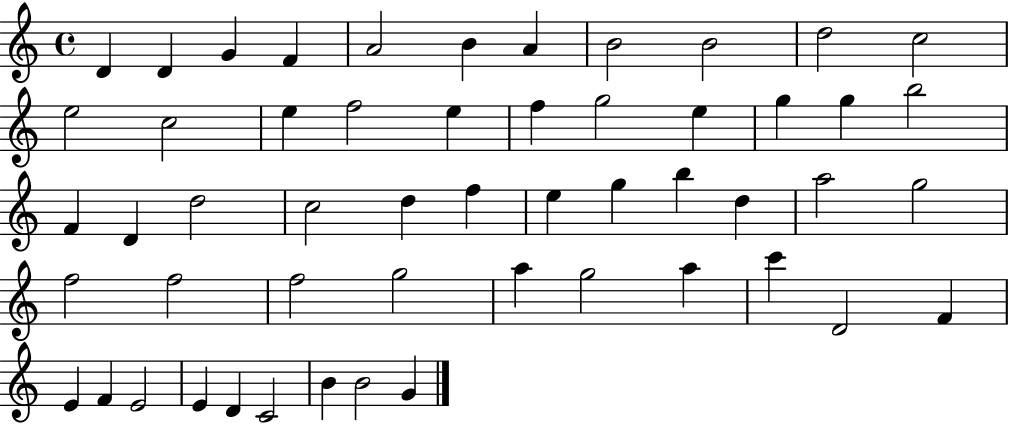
D4/q D4/q G4/q F4/q A4/h B4/q A4/q B4/h B4/h D5/h C5/h E5/h C5/h E5/q F5/h E5/q F5/q G5/h E5/q G5/q G5/q B5/h F4/q D4/q D5/h C5/h D5/q F5/q E5/q G5/q B5/q D5/q A5/h G5/h F5/h F5/h F5/h G5/h A5/q G5/h A5/q C6/q D4/h F4/q E4/q F4/q E4/h E4/q D4/q C4/h B4/q B4/h G4/q